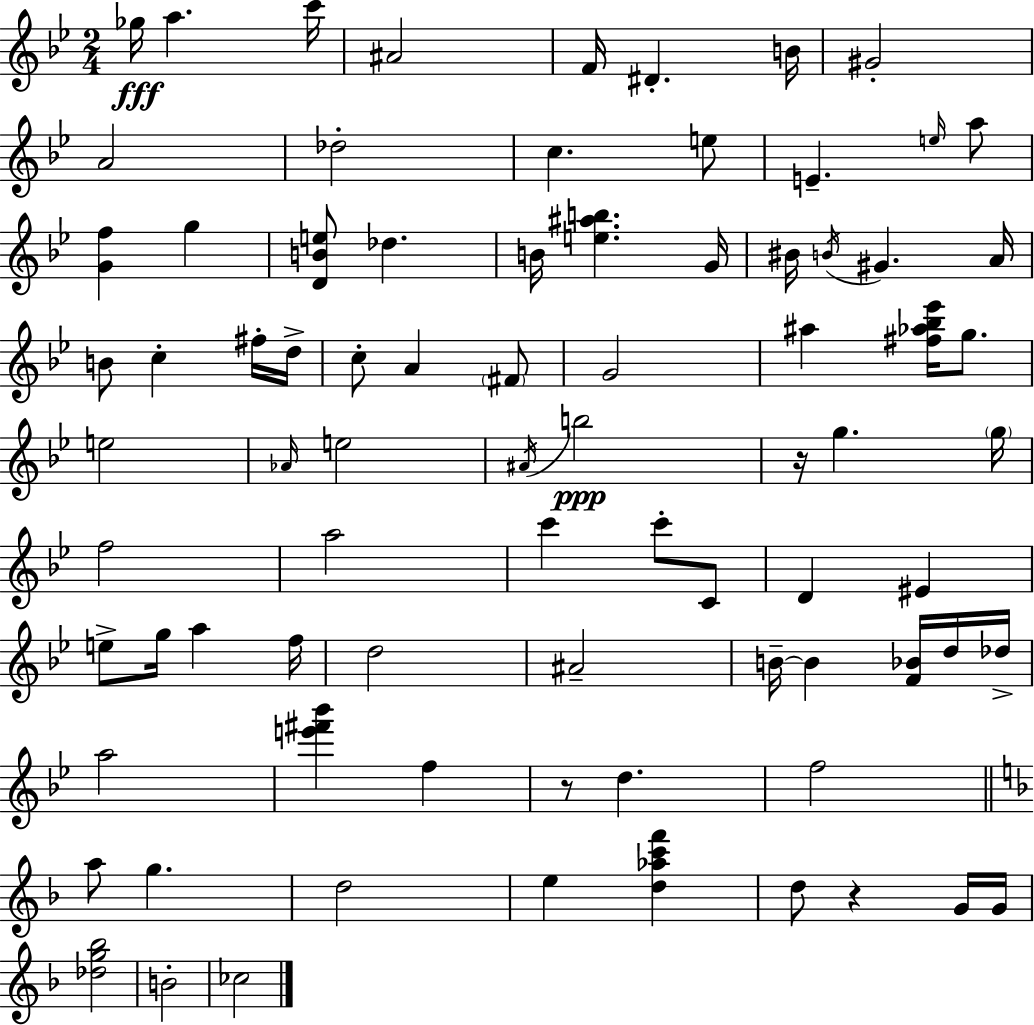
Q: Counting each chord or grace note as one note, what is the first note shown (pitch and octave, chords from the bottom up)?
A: Gb5